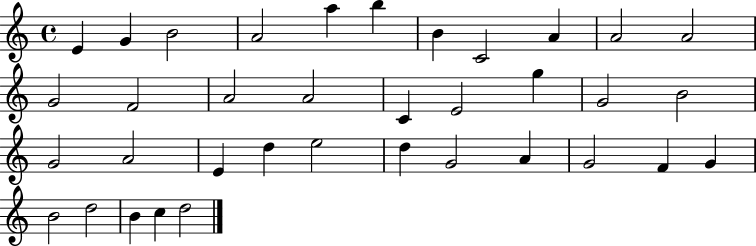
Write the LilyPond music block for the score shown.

{
  \clef treble
  \time 4/4
  \defaultTimeSignature
  \key c \major
  e'4 g'4 b'2 | a'2 a''4 b''4 | b'4 c'2 a'4 | a'2 a'2 | \break g'2 f'2 | a'2 a'2 | c'4 e'2 g''4 | g'2 b'2 | \break g'2 a'2 | e'4 d''4 e''2 | d''4 g'2 a'4 | g'2 f'4 g'4 | \break b'2 d''2 | b'4 c''4 d''2 | \bar "|."
}